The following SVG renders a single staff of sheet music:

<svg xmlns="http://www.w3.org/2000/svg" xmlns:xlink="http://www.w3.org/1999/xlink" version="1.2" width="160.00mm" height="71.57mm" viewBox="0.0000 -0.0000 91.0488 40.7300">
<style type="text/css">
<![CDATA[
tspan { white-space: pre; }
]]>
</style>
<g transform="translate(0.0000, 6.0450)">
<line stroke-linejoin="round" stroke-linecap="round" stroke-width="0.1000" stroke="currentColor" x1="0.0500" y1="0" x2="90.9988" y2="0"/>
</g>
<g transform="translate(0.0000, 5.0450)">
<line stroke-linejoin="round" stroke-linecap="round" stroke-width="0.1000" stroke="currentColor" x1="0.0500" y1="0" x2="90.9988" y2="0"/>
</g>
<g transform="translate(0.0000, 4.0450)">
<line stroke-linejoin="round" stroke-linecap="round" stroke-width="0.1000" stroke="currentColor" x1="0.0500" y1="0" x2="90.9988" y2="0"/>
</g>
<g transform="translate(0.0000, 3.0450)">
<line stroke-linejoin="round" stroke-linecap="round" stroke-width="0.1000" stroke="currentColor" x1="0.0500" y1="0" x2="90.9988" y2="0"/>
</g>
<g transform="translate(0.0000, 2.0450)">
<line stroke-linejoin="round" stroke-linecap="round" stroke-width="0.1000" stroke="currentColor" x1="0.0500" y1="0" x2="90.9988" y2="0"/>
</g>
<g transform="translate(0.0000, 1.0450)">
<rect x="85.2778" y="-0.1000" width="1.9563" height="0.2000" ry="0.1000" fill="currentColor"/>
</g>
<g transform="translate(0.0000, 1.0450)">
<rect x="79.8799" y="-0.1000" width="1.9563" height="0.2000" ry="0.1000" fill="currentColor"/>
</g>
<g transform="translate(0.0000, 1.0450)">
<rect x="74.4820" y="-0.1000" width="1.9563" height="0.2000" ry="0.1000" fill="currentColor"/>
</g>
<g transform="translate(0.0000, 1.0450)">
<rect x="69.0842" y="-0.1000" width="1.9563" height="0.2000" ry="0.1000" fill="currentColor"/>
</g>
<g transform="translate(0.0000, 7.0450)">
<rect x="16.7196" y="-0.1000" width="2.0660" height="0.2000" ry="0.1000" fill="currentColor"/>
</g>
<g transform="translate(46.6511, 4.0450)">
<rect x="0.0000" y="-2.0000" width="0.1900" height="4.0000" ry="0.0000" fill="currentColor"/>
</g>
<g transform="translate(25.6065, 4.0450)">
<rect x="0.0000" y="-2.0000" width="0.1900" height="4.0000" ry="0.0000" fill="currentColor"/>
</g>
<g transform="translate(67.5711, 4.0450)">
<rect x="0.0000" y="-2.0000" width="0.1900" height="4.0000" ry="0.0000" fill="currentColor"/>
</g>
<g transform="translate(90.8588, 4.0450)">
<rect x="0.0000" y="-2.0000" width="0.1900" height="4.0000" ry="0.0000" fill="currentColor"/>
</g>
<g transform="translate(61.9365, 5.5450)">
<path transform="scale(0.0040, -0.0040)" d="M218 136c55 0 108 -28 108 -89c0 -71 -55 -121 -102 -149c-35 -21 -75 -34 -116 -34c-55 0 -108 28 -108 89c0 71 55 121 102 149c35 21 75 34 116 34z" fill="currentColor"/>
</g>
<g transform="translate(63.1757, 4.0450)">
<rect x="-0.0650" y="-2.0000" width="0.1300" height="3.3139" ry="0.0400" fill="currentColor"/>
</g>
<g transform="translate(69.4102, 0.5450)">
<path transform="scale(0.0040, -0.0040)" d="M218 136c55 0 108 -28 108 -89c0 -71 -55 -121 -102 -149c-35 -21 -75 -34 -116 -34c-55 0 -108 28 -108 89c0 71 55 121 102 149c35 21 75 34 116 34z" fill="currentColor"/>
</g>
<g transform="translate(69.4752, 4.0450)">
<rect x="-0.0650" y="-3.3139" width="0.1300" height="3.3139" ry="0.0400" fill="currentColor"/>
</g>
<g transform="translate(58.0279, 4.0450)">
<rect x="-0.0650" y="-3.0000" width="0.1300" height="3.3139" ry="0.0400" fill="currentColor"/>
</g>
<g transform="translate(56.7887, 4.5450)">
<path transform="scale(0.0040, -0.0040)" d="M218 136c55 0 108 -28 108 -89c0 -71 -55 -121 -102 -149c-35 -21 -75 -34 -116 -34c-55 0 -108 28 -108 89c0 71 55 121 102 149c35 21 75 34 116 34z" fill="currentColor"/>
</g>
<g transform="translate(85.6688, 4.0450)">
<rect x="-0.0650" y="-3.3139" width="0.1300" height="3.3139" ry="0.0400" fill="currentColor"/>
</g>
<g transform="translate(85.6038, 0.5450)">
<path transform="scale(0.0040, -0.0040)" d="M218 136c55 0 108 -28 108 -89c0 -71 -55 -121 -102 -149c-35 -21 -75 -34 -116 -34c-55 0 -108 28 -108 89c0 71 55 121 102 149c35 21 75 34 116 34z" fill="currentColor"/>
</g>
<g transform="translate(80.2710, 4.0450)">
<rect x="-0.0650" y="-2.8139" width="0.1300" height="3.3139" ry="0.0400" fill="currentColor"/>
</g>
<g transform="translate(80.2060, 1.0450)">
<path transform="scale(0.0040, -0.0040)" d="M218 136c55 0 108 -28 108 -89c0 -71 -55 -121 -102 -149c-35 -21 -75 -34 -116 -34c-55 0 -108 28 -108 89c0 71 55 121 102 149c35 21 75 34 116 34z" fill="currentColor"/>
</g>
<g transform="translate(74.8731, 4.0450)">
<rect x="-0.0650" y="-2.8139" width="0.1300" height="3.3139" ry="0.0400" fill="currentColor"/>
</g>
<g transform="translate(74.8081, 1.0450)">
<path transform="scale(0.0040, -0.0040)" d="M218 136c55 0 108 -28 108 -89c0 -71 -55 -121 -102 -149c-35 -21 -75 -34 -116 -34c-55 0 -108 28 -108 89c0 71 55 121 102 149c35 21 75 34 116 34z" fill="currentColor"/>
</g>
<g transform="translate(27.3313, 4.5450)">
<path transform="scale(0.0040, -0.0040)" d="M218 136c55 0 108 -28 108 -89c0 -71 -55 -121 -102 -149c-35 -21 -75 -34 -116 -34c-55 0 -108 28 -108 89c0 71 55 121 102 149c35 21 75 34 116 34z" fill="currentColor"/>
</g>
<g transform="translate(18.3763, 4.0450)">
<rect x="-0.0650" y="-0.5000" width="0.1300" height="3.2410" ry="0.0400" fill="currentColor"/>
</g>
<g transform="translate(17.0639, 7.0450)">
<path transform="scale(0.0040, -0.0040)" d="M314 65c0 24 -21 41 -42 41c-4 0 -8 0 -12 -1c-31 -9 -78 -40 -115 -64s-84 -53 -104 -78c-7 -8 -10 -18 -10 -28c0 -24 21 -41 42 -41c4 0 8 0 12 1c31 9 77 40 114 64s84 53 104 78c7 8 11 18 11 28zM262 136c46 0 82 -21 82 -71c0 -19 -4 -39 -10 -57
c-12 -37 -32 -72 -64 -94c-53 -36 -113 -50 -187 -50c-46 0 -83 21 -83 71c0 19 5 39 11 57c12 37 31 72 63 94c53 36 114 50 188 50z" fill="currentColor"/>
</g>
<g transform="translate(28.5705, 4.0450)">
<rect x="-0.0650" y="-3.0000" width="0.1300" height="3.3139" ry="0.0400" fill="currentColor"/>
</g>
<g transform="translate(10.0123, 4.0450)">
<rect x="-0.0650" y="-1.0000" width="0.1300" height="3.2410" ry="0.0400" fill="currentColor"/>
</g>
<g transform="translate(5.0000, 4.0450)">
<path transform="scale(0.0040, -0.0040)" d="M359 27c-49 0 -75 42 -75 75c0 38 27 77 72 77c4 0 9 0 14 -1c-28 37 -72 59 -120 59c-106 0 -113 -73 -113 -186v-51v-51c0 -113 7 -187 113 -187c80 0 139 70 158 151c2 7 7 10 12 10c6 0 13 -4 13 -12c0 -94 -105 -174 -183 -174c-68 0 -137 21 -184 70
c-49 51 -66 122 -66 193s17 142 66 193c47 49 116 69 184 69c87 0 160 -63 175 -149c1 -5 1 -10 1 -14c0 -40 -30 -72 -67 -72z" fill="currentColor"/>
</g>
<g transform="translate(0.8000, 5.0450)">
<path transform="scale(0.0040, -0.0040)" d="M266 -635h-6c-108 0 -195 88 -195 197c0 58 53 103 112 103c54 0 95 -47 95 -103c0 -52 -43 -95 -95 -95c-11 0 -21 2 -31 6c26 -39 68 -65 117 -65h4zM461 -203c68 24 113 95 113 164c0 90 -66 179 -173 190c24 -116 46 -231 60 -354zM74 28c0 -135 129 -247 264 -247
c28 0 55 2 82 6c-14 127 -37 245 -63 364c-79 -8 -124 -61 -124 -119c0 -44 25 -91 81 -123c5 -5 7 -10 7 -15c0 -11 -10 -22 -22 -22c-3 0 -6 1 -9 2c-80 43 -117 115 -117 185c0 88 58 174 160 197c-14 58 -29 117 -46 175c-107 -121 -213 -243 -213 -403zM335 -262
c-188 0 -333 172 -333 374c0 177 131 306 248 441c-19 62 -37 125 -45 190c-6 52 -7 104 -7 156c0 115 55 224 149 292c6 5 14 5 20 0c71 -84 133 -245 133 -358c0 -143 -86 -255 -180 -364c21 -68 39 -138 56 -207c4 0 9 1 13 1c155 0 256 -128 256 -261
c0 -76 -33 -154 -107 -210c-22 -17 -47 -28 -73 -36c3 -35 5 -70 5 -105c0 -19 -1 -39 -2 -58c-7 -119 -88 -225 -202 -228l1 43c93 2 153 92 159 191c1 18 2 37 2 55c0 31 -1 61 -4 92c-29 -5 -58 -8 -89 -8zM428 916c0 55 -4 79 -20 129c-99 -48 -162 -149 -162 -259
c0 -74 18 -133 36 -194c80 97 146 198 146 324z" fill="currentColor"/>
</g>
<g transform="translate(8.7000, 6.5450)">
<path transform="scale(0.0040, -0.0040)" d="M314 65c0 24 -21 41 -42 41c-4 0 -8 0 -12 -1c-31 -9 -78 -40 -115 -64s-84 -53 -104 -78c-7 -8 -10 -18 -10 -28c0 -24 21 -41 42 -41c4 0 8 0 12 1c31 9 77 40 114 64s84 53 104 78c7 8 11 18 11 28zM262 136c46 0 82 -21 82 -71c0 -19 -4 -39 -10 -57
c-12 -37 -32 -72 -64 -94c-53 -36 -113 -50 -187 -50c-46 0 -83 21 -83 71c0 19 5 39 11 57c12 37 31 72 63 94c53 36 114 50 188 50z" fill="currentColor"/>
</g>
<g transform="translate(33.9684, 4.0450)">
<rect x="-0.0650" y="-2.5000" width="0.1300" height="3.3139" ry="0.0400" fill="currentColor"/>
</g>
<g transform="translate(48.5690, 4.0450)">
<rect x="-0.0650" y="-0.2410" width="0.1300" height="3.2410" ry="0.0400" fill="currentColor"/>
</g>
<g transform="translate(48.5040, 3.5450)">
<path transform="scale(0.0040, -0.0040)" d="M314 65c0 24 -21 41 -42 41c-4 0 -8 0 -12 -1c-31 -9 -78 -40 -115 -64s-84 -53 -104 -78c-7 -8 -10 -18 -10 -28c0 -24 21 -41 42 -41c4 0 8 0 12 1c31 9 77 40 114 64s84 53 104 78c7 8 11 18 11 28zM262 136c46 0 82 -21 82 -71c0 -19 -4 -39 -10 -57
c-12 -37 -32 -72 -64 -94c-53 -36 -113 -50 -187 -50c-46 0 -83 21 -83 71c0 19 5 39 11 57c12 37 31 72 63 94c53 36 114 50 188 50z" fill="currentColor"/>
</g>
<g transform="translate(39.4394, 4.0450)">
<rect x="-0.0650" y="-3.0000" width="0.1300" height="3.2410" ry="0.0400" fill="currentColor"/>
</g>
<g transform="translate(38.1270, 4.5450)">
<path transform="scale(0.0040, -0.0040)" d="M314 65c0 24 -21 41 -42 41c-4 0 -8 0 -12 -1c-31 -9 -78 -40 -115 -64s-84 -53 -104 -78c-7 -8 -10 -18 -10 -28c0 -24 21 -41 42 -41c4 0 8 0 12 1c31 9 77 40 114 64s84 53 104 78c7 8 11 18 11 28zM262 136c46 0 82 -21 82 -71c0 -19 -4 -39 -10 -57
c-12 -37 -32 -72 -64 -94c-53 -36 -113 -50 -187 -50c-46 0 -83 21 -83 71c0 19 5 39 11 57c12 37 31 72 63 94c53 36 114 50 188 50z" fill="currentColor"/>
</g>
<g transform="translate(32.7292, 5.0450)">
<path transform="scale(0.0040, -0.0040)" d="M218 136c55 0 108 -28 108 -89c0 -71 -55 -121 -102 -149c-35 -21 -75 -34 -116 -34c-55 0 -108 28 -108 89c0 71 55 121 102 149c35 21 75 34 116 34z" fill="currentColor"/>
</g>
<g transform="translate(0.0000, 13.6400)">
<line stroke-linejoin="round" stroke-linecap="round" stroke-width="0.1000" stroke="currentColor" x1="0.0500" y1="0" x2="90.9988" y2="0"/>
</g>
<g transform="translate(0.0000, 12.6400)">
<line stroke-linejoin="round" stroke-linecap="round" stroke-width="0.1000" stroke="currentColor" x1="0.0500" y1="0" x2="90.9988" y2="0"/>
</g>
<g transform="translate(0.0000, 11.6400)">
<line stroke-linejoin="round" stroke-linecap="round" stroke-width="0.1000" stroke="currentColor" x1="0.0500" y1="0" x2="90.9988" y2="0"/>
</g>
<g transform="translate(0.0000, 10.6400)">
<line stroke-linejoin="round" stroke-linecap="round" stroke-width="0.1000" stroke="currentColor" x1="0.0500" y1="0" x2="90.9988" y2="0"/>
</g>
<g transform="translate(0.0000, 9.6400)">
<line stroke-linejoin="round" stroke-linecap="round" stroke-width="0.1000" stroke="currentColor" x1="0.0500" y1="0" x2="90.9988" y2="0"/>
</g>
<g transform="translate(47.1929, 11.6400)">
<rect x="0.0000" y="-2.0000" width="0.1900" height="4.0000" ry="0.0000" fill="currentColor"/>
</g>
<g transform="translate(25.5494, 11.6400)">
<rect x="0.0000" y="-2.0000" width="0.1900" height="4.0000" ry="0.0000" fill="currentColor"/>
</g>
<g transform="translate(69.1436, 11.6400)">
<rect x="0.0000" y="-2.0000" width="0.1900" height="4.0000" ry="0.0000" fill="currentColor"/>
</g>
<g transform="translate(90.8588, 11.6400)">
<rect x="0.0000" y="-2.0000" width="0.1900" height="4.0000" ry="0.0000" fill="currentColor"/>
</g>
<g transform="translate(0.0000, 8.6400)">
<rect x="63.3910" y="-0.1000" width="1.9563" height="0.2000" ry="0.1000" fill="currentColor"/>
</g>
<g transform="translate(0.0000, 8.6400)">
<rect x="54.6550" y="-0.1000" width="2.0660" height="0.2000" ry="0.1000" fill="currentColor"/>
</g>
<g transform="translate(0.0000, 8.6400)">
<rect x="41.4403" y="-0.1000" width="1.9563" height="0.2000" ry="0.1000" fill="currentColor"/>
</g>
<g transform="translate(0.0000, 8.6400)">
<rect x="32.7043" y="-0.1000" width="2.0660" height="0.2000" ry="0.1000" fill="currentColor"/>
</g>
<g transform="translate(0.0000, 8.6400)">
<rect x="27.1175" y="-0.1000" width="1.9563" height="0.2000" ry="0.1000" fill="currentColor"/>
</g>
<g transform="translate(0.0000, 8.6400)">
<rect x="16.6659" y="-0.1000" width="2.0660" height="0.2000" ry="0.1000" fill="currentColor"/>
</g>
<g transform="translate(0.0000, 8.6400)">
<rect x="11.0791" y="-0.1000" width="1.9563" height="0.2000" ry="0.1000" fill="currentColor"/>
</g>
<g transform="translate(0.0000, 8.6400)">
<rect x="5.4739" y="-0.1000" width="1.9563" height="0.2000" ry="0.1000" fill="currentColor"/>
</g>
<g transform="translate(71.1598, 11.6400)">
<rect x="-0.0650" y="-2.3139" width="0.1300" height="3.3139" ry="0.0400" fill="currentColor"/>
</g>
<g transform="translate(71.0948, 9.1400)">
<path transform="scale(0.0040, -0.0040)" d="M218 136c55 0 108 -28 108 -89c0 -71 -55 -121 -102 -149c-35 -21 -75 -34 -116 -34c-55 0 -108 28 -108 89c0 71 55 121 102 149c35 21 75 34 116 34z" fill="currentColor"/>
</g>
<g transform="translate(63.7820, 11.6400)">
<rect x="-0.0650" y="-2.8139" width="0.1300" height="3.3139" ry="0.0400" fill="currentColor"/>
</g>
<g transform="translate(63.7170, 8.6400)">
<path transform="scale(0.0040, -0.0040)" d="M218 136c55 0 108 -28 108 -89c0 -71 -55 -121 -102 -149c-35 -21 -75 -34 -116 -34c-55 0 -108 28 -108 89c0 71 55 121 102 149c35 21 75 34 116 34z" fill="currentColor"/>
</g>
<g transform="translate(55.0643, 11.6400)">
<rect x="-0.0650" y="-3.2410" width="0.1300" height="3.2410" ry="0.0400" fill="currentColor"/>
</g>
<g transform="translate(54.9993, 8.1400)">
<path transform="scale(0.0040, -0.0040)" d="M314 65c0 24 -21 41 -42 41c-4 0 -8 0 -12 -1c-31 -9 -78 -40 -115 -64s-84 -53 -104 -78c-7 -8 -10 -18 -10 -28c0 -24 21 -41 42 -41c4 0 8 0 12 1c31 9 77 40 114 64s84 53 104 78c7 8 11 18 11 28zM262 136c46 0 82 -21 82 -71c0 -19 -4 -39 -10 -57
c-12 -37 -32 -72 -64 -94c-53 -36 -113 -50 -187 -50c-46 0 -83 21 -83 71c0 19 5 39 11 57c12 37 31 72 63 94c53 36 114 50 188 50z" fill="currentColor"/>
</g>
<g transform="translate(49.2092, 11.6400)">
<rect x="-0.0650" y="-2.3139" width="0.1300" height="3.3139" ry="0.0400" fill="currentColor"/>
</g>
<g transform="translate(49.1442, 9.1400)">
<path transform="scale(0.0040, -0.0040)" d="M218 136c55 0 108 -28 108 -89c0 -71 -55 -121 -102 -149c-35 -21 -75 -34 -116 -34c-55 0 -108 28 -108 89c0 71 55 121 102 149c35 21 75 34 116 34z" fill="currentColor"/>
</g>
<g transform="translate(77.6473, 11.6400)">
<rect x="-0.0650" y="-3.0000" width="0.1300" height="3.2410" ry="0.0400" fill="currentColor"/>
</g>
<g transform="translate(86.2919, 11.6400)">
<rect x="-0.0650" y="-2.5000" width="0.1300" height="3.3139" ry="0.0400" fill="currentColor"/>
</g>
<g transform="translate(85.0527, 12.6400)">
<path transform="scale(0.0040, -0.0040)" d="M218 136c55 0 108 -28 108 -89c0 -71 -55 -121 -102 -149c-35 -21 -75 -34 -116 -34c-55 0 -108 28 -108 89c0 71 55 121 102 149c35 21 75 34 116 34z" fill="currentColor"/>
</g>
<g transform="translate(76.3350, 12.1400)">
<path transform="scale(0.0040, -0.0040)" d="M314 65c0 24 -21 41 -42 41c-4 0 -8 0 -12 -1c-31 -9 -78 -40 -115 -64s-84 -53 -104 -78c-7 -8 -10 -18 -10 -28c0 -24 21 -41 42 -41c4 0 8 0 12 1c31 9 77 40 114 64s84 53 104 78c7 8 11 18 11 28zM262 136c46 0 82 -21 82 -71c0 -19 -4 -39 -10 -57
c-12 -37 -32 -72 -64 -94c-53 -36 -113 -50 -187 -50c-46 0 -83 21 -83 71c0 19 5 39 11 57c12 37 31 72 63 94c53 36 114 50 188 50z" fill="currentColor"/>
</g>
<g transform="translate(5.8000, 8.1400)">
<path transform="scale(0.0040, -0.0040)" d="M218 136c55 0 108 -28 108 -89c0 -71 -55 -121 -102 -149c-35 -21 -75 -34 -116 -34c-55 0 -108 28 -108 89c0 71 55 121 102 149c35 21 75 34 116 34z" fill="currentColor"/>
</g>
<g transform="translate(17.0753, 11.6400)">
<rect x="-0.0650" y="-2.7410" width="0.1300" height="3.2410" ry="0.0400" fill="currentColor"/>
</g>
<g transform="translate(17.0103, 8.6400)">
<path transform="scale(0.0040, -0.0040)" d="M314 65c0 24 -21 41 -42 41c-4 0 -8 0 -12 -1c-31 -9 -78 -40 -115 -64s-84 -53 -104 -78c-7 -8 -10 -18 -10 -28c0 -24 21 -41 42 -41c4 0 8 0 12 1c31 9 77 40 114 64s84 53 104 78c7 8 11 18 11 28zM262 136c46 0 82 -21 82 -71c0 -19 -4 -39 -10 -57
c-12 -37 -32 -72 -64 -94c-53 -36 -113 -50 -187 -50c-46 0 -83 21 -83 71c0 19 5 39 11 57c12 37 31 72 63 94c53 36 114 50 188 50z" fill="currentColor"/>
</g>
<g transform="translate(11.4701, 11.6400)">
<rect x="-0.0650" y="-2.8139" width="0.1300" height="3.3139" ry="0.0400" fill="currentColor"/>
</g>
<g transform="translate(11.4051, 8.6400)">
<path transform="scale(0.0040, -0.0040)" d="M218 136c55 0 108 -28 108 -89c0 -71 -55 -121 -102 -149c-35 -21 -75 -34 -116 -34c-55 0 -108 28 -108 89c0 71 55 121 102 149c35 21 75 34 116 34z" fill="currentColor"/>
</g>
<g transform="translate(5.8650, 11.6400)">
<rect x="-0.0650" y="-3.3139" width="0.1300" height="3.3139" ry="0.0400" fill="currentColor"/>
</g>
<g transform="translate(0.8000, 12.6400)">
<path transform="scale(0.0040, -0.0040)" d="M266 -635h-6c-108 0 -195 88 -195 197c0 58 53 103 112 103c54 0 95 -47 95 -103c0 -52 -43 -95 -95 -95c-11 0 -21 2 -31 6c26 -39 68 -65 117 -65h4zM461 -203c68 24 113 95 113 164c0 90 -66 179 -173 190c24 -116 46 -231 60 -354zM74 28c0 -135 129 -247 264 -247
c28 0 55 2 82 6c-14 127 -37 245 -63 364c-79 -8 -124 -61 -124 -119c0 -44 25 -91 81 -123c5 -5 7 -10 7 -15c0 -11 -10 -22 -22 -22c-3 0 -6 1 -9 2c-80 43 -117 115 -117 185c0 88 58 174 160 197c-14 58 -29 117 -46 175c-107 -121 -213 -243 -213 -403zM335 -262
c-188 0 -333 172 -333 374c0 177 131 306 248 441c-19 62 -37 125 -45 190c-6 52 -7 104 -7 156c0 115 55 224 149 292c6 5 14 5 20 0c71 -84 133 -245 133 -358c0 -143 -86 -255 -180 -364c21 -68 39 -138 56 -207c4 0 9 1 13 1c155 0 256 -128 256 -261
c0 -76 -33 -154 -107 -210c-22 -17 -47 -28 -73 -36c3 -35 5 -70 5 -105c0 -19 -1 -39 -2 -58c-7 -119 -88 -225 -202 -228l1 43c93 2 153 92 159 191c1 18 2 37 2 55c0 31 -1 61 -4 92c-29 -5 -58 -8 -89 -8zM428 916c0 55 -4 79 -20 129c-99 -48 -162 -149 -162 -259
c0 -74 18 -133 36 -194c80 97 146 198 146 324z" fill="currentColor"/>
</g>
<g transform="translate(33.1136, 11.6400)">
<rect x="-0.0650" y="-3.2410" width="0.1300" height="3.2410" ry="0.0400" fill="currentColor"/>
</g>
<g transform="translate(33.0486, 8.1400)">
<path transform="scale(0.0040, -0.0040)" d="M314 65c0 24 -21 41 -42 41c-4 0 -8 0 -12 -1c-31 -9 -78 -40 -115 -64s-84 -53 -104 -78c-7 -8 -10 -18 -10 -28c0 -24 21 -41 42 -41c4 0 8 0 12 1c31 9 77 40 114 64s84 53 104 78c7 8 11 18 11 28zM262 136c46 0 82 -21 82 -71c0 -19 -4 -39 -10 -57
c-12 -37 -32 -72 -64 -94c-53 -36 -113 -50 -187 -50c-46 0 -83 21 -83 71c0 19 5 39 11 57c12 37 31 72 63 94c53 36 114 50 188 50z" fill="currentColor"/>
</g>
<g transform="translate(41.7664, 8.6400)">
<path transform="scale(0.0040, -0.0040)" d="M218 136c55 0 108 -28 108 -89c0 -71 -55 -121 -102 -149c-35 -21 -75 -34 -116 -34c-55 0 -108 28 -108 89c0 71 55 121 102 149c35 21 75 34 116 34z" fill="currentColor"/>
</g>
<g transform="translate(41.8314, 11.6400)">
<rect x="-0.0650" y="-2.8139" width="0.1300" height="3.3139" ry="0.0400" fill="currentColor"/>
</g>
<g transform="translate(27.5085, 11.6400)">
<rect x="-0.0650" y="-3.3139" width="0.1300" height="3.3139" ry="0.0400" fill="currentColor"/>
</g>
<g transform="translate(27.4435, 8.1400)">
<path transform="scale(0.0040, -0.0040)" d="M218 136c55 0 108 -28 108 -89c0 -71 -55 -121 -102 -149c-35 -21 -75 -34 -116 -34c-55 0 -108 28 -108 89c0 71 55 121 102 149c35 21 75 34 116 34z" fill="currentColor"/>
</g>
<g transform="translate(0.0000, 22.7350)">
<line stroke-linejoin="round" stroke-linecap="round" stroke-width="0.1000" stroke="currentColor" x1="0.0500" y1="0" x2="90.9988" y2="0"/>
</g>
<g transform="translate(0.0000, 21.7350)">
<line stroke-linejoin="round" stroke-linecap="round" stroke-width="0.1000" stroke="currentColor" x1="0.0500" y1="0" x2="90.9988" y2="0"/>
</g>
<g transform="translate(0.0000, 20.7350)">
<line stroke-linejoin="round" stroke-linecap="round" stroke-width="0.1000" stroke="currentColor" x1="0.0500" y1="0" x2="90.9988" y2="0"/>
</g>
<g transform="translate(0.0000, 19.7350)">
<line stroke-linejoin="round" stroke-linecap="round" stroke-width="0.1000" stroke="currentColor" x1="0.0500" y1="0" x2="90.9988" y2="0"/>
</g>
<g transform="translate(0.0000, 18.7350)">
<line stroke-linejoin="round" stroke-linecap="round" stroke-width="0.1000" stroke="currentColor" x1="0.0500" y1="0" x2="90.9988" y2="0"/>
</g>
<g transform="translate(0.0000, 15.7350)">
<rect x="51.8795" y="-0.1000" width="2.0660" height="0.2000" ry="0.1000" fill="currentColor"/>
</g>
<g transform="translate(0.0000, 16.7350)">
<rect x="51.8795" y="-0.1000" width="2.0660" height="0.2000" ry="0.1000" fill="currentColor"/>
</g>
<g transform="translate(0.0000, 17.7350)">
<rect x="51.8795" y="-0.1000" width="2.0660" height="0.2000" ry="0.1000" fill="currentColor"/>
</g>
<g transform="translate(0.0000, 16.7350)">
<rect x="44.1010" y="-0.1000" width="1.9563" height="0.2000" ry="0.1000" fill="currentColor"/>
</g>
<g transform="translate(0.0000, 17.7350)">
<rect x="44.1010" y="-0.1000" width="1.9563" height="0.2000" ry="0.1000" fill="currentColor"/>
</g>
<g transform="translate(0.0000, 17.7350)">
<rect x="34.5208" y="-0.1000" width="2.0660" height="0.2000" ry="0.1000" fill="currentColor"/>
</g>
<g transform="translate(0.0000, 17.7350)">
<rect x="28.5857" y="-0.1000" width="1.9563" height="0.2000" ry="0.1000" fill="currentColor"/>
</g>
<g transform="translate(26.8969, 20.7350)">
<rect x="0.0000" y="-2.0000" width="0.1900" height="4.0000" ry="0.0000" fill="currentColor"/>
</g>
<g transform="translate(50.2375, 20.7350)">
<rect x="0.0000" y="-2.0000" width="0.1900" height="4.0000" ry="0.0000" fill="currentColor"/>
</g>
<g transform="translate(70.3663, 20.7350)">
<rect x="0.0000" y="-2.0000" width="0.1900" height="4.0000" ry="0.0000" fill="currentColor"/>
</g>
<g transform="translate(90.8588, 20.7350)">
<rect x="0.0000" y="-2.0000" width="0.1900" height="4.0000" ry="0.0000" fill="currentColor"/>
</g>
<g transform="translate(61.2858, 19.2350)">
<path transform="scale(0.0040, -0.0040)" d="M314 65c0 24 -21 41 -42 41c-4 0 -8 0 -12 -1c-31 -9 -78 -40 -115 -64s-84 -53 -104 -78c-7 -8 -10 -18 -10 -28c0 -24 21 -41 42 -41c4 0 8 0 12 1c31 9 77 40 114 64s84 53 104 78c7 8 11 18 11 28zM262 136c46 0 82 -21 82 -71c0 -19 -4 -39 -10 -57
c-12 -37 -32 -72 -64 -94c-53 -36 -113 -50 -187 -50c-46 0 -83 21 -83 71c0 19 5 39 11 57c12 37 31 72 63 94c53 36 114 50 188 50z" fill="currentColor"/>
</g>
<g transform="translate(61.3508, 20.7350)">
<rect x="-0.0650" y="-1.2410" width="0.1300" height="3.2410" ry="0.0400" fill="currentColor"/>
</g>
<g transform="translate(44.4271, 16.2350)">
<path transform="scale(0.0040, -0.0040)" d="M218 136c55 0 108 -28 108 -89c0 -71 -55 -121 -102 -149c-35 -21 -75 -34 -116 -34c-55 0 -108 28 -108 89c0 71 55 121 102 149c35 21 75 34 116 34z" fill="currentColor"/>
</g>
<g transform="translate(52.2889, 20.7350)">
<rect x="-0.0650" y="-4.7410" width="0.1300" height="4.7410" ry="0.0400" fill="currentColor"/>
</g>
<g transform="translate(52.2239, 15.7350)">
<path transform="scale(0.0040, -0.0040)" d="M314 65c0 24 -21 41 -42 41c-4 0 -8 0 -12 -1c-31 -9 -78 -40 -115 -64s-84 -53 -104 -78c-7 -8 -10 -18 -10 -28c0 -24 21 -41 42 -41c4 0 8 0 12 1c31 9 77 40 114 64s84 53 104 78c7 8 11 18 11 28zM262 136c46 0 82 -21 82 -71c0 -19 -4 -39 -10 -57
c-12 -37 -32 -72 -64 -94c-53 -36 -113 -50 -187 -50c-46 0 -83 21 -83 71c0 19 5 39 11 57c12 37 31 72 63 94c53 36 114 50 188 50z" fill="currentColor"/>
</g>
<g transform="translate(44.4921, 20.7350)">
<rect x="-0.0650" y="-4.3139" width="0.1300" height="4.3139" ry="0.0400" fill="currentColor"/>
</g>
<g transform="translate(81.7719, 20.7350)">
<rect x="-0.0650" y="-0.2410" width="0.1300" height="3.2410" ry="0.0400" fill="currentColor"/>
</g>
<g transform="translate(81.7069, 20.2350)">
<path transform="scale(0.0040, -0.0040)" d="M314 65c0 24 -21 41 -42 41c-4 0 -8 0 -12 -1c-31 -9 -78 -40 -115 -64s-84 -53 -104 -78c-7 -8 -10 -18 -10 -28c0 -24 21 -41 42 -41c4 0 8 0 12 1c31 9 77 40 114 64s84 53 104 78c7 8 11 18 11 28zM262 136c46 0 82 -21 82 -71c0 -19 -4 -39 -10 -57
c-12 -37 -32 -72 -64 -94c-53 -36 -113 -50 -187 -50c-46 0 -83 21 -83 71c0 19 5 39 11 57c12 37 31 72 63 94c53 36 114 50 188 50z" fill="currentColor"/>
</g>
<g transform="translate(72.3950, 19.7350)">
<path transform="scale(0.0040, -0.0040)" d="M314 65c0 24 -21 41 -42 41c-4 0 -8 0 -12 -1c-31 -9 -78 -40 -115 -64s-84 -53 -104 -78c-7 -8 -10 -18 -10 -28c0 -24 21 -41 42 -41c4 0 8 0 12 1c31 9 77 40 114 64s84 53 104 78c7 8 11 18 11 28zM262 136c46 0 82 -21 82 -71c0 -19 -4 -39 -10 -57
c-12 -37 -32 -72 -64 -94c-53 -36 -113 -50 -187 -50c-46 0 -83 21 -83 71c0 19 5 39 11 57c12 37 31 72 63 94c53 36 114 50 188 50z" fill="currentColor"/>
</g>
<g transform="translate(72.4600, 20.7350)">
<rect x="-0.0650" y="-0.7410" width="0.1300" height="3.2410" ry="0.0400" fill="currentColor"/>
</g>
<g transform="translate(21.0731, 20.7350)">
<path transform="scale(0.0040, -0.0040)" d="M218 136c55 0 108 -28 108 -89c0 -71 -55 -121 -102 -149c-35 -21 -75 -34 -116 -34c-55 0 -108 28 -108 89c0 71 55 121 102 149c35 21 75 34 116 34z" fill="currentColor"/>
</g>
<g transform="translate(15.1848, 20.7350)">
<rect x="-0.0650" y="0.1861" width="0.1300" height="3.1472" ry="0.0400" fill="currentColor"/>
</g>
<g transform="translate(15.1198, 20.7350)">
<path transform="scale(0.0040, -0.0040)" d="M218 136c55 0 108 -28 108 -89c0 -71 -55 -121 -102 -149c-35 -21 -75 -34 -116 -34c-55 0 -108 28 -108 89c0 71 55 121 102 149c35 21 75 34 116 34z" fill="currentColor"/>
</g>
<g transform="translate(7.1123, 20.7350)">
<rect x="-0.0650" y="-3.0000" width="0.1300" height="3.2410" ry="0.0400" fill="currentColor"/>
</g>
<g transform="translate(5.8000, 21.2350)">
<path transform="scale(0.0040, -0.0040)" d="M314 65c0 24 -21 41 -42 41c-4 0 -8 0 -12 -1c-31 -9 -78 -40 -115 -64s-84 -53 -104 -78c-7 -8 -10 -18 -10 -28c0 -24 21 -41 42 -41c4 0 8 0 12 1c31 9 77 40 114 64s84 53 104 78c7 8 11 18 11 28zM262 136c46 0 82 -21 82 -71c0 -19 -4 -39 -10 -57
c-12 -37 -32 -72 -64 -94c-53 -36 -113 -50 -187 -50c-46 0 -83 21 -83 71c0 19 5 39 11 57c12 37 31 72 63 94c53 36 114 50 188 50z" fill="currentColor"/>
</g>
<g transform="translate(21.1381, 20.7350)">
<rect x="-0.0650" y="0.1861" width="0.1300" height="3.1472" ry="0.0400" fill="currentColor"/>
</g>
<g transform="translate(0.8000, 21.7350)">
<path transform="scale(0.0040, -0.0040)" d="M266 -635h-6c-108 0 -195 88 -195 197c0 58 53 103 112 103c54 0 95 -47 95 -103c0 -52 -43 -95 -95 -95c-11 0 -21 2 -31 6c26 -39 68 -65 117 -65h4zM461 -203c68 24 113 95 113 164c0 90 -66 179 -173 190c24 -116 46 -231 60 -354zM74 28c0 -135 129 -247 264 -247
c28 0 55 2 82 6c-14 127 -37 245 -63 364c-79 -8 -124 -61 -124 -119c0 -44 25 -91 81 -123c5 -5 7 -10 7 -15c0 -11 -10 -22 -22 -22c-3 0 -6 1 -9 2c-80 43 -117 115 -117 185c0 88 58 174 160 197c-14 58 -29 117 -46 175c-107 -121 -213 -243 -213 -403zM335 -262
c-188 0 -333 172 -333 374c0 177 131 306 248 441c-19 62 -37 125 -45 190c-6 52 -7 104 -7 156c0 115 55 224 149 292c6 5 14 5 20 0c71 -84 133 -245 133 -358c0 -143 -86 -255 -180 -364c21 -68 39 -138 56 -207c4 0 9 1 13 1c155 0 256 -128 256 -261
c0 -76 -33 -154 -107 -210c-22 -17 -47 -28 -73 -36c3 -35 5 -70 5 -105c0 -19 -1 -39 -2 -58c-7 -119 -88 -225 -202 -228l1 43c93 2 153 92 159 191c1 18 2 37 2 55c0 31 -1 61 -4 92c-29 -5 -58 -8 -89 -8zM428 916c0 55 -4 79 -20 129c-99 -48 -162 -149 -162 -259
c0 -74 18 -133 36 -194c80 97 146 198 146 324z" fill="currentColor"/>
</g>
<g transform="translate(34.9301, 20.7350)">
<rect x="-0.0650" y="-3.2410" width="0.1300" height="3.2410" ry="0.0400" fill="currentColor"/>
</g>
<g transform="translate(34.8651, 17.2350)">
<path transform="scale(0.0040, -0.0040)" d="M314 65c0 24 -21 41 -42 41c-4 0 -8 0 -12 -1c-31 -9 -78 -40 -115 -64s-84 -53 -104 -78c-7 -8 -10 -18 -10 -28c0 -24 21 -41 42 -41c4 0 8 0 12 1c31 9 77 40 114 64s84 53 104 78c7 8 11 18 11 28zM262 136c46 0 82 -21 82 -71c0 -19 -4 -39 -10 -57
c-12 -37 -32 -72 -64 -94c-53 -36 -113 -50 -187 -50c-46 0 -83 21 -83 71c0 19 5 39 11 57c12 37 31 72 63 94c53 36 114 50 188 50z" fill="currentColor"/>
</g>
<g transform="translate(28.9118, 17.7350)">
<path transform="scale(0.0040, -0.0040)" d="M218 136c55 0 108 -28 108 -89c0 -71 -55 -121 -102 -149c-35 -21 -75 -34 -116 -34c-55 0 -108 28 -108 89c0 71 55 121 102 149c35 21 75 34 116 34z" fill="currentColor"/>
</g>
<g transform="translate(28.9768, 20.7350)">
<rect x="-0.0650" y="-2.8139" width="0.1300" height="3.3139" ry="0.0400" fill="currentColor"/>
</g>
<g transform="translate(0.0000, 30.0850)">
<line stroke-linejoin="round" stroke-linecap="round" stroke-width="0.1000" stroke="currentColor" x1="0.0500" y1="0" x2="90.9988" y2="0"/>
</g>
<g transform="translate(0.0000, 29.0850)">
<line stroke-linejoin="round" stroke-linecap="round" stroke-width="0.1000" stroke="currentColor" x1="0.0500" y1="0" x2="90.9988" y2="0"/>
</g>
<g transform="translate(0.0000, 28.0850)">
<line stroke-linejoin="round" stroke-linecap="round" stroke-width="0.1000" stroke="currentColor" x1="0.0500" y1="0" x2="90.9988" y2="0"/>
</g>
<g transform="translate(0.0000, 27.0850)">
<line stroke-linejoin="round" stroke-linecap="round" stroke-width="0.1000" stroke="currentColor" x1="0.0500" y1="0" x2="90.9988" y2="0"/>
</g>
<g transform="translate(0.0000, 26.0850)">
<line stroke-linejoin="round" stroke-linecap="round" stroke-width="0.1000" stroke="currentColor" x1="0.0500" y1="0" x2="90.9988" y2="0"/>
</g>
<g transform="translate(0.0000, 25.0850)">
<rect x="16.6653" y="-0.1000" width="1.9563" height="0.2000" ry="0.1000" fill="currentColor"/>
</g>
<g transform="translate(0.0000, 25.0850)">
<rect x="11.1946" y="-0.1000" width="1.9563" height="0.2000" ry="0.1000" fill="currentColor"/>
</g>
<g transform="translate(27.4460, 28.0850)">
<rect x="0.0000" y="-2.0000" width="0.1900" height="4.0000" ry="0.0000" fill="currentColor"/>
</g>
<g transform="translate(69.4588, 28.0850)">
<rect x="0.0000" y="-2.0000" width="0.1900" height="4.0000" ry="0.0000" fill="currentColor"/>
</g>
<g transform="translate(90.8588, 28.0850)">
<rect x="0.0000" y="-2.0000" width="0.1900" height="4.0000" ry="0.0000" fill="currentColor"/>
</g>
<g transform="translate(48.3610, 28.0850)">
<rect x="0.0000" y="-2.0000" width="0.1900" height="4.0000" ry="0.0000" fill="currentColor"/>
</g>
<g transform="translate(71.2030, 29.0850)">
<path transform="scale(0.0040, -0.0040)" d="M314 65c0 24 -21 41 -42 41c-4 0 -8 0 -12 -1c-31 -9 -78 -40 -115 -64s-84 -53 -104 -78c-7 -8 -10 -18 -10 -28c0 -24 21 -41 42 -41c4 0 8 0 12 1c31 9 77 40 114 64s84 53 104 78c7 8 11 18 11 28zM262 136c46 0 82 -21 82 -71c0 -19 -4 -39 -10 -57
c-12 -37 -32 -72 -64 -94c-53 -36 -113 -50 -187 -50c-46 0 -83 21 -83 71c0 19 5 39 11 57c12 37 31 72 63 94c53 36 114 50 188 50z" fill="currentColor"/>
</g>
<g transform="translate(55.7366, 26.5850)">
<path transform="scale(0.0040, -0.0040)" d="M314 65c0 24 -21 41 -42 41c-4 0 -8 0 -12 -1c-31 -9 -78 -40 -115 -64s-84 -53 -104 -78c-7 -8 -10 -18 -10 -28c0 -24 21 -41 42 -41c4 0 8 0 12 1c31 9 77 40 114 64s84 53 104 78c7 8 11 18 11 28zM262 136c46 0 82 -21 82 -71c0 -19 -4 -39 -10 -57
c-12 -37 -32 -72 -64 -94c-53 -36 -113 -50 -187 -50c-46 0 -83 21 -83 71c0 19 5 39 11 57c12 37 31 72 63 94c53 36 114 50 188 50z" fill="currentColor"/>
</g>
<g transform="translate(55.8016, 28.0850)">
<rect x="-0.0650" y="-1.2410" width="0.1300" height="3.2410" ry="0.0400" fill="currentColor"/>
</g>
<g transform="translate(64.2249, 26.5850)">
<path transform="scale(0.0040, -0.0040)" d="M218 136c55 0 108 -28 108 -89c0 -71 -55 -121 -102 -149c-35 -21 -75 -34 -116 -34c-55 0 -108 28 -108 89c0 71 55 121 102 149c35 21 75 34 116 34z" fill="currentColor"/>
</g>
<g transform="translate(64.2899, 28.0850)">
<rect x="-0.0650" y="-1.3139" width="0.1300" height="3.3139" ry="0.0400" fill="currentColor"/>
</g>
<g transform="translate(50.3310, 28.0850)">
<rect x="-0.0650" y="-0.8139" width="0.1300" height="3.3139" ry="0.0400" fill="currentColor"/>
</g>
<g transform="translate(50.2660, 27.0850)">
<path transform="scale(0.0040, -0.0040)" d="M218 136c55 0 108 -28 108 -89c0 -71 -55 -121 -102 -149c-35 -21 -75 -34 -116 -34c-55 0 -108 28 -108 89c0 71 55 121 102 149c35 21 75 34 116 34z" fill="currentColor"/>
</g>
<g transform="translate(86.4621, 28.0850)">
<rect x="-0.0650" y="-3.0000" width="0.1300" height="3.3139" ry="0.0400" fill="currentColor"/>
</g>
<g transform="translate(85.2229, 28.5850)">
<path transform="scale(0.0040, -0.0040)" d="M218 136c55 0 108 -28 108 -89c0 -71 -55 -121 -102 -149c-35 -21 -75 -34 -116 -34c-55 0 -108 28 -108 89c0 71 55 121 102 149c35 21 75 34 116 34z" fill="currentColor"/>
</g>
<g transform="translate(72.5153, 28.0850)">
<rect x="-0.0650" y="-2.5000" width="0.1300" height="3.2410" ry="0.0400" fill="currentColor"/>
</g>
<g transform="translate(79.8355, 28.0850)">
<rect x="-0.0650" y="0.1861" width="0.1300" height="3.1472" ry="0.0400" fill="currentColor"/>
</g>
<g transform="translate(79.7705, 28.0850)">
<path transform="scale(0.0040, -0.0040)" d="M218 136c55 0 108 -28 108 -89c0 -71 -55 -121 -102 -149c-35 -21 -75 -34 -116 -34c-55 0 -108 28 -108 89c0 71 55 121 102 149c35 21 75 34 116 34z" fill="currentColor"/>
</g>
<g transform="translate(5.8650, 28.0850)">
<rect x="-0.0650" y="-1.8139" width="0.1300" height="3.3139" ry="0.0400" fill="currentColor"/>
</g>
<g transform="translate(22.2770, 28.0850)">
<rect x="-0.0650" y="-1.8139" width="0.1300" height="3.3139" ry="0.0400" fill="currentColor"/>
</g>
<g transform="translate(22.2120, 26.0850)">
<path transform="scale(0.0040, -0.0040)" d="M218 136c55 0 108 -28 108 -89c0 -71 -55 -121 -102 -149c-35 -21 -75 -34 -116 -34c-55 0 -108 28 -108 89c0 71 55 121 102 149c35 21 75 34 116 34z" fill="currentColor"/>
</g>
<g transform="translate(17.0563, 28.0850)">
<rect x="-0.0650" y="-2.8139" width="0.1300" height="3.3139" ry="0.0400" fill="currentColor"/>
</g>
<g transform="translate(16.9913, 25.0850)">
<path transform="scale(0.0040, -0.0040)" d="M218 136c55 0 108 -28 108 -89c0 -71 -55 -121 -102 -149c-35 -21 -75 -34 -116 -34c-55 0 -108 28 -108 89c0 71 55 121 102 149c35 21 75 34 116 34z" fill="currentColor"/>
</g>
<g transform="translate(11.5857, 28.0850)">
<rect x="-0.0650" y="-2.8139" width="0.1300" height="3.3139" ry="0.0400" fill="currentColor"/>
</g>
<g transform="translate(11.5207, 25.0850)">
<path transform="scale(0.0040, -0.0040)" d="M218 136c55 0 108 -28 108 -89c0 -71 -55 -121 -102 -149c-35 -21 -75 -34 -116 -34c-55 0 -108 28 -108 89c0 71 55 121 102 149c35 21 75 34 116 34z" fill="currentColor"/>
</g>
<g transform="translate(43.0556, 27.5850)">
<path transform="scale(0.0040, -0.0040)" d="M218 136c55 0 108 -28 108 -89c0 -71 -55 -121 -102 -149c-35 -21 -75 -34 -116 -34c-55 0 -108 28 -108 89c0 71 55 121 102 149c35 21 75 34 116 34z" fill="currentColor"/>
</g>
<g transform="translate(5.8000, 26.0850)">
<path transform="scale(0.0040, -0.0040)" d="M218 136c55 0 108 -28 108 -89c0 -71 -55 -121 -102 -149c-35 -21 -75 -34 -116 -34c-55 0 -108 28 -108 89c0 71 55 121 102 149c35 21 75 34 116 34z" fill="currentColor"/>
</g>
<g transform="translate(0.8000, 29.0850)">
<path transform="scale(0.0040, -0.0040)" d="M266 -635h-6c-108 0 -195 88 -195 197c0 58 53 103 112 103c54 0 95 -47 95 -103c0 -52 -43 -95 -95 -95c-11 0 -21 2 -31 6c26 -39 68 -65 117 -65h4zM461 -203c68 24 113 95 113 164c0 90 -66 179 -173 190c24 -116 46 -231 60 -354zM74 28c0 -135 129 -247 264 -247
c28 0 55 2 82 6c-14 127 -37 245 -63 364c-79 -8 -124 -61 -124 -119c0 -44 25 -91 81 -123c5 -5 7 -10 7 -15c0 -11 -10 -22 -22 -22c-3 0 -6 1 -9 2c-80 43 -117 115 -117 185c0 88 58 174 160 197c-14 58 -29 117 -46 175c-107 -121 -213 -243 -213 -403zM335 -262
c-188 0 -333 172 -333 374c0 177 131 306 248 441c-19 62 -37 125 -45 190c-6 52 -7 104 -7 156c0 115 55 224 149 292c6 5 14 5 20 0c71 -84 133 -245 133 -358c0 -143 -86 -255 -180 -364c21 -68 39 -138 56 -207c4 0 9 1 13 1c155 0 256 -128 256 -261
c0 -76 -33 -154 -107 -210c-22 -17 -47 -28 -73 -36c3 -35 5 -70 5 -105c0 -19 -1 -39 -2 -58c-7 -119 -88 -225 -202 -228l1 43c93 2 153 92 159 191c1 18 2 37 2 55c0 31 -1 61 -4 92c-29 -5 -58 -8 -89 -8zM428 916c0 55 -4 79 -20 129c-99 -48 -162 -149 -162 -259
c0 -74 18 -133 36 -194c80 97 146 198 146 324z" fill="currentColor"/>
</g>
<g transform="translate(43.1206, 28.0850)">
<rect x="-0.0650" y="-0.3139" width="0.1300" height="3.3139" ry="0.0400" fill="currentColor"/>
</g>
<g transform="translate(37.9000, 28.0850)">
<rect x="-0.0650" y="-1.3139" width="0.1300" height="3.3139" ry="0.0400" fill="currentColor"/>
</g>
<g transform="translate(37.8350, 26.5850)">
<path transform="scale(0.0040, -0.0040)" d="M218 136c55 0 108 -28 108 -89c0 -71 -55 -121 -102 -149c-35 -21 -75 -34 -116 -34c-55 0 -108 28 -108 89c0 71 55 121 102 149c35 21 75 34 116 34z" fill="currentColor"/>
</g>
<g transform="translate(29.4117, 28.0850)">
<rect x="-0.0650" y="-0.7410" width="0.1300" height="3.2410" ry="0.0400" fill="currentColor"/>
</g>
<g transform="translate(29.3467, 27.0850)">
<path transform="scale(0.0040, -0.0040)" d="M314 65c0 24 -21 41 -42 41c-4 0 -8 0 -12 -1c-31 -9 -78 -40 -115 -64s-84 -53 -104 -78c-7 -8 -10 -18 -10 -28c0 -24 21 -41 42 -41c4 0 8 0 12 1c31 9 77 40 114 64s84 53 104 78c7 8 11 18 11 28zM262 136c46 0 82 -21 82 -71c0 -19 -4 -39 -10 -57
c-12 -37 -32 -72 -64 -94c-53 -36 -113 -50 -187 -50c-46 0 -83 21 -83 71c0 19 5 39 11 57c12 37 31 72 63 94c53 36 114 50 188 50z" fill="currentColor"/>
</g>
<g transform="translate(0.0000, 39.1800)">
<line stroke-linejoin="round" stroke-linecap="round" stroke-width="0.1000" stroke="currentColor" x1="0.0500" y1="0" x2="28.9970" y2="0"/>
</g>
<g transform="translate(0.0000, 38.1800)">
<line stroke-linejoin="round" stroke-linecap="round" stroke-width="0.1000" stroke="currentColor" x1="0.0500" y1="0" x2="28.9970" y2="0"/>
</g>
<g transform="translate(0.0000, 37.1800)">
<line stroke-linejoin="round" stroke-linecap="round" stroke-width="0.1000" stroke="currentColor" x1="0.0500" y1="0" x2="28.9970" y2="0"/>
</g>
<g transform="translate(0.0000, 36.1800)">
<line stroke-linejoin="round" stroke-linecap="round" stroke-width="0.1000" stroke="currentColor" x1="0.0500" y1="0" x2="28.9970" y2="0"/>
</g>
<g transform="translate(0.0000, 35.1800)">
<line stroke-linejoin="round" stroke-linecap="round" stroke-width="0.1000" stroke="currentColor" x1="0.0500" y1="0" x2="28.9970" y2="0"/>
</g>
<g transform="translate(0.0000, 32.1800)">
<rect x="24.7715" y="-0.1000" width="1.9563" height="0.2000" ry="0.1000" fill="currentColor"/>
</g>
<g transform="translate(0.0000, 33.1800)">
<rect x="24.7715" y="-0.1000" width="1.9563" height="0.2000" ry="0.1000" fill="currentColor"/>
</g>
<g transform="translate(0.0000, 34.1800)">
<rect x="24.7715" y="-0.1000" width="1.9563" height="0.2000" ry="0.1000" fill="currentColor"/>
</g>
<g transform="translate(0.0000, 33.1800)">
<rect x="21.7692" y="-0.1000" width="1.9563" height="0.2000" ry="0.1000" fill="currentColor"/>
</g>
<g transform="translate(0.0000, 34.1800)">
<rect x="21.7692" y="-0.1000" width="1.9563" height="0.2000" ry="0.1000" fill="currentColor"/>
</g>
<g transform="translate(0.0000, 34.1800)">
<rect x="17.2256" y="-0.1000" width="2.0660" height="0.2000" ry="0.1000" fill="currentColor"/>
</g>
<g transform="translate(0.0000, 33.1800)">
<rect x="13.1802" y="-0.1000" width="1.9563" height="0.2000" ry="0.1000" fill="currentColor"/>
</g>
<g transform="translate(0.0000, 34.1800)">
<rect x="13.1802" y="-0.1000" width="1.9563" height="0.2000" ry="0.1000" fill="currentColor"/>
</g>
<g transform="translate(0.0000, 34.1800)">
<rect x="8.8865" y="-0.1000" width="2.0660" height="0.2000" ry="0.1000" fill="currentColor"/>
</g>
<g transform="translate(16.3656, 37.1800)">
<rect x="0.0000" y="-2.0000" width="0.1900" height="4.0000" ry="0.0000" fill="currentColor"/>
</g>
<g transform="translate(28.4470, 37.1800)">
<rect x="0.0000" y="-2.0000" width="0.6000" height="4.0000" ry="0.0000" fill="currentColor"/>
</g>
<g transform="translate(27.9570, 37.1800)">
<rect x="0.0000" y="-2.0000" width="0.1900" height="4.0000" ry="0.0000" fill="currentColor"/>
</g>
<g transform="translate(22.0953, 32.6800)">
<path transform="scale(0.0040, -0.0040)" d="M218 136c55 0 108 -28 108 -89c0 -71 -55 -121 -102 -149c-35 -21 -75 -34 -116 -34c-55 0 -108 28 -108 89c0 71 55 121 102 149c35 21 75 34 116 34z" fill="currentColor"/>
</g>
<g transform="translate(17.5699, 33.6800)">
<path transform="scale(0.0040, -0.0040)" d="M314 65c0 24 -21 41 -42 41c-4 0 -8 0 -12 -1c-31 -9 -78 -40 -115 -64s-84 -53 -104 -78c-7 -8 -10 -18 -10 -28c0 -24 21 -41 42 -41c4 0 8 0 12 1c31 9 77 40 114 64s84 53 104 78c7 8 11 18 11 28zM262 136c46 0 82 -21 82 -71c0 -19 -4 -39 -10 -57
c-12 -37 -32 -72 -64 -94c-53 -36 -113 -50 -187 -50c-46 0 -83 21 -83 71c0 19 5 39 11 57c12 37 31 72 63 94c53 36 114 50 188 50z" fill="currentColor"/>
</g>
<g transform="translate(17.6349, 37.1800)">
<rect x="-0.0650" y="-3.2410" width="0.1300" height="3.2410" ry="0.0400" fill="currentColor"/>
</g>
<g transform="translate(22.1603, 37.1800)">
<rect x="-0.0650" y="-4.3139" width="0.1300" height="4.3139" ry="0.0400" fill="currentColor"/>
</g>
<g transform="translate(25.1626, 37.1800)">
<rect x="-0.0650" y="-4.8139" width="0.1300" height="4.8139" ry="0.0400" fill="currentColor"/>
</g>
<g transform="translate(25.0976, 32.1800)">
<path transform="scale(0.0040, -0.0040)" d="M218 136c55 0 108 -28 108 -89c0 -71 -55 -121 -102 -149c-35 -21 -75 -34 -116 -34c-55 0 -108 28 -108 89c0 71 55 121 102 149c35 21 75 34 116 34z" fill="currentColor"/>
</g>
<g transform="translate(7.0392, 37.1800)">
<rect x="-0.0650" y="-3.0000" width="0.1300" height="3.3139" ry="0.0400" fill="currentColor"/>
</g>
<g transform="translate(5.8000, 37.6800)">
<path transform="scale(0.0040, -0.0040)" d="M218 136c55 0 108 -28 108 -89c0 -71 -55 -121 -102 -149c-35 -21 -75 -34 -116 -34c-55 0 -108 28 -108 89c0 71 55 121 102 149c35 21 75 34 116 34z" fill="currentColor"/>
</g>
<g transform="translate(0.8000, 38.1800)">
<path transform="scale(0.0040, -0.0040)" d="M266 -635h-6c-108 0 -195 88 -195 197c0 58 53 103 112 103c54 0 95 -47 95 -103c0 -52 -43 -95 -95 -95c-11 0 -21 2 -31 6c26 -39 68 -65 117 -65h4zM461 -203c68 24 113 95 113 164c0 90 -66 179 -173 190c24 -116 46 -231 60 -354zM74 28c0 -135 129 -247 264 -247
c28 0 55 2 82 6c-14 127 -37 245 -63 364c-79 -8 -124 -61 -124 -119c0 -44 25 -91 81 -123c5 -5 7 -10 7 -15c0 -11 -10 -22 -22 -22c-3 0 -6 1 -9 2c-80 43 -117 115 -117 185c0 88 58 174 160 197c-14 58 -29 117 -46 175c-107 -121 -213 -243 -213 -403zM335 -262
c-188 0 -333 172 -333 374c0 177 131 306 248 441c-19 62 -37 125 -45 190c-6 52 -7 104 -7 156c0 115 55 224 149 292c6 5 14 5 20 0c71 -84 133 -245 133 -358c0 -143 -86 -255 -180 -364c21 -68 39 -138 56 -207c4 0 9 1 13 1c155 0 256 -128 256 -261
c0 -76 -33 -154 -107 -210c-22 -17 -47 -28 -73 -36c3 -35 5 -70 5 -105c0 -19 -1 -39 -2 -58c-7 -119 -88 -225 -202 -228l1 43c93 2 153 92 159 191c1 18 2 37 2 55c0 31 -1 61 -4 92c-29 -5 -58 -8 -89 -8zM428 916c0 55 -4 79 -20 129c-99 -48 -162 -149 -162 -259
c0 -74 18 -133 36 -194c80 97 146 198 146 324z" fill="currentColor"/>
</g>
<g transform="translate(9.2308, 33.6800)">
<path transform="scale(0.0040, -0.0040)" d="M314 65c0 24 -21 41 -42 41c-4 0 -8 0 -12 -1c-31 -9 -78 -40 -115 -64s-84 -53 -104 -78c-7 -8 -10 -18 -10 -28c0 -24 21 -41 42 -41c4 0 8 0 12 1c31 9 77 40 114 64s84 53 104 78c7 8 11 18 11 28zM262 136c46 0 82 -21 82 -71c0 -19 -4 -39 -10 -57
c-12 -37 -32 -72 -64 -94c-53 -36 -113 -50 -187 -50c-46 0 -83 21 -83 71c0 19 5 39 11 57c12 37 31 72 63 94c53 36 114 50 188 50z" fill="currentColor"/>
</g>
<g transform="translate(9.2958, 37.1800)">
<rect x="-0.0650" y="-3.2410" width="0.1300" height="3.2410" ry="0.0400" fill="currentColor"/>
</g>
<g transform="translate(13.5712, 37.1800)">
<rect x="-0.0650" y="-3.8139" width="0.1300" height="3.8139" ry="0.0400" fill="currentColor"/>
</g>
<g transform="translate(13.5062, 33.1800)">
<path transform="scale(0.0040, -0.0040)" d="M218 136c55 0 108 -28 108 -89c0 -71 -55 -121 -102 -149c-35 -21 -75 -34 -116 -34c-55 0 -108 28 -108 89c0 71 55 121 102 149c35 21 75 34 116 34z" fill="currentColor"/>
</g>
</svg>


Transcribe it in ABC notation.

X:1
T:
M:C
L:1/8
K:C
D4 C4 | A2 G2 A4 | c4 A2 F2 | b2 a2 a2 b2 |
b2 a2 a4 | b2 b4 a2 | g2 b4 a2 | g2 A4 G2 |
A4 B2 B2 | a2 b4 d'2 | e'4 e4 | d4 c4 |
f2 a2 a2 f2 | d4 e2 c2 | d2 e4 e2 | G4 B2 A2 |
A2 b4 c'2 | b4 d'2 e'2 |]